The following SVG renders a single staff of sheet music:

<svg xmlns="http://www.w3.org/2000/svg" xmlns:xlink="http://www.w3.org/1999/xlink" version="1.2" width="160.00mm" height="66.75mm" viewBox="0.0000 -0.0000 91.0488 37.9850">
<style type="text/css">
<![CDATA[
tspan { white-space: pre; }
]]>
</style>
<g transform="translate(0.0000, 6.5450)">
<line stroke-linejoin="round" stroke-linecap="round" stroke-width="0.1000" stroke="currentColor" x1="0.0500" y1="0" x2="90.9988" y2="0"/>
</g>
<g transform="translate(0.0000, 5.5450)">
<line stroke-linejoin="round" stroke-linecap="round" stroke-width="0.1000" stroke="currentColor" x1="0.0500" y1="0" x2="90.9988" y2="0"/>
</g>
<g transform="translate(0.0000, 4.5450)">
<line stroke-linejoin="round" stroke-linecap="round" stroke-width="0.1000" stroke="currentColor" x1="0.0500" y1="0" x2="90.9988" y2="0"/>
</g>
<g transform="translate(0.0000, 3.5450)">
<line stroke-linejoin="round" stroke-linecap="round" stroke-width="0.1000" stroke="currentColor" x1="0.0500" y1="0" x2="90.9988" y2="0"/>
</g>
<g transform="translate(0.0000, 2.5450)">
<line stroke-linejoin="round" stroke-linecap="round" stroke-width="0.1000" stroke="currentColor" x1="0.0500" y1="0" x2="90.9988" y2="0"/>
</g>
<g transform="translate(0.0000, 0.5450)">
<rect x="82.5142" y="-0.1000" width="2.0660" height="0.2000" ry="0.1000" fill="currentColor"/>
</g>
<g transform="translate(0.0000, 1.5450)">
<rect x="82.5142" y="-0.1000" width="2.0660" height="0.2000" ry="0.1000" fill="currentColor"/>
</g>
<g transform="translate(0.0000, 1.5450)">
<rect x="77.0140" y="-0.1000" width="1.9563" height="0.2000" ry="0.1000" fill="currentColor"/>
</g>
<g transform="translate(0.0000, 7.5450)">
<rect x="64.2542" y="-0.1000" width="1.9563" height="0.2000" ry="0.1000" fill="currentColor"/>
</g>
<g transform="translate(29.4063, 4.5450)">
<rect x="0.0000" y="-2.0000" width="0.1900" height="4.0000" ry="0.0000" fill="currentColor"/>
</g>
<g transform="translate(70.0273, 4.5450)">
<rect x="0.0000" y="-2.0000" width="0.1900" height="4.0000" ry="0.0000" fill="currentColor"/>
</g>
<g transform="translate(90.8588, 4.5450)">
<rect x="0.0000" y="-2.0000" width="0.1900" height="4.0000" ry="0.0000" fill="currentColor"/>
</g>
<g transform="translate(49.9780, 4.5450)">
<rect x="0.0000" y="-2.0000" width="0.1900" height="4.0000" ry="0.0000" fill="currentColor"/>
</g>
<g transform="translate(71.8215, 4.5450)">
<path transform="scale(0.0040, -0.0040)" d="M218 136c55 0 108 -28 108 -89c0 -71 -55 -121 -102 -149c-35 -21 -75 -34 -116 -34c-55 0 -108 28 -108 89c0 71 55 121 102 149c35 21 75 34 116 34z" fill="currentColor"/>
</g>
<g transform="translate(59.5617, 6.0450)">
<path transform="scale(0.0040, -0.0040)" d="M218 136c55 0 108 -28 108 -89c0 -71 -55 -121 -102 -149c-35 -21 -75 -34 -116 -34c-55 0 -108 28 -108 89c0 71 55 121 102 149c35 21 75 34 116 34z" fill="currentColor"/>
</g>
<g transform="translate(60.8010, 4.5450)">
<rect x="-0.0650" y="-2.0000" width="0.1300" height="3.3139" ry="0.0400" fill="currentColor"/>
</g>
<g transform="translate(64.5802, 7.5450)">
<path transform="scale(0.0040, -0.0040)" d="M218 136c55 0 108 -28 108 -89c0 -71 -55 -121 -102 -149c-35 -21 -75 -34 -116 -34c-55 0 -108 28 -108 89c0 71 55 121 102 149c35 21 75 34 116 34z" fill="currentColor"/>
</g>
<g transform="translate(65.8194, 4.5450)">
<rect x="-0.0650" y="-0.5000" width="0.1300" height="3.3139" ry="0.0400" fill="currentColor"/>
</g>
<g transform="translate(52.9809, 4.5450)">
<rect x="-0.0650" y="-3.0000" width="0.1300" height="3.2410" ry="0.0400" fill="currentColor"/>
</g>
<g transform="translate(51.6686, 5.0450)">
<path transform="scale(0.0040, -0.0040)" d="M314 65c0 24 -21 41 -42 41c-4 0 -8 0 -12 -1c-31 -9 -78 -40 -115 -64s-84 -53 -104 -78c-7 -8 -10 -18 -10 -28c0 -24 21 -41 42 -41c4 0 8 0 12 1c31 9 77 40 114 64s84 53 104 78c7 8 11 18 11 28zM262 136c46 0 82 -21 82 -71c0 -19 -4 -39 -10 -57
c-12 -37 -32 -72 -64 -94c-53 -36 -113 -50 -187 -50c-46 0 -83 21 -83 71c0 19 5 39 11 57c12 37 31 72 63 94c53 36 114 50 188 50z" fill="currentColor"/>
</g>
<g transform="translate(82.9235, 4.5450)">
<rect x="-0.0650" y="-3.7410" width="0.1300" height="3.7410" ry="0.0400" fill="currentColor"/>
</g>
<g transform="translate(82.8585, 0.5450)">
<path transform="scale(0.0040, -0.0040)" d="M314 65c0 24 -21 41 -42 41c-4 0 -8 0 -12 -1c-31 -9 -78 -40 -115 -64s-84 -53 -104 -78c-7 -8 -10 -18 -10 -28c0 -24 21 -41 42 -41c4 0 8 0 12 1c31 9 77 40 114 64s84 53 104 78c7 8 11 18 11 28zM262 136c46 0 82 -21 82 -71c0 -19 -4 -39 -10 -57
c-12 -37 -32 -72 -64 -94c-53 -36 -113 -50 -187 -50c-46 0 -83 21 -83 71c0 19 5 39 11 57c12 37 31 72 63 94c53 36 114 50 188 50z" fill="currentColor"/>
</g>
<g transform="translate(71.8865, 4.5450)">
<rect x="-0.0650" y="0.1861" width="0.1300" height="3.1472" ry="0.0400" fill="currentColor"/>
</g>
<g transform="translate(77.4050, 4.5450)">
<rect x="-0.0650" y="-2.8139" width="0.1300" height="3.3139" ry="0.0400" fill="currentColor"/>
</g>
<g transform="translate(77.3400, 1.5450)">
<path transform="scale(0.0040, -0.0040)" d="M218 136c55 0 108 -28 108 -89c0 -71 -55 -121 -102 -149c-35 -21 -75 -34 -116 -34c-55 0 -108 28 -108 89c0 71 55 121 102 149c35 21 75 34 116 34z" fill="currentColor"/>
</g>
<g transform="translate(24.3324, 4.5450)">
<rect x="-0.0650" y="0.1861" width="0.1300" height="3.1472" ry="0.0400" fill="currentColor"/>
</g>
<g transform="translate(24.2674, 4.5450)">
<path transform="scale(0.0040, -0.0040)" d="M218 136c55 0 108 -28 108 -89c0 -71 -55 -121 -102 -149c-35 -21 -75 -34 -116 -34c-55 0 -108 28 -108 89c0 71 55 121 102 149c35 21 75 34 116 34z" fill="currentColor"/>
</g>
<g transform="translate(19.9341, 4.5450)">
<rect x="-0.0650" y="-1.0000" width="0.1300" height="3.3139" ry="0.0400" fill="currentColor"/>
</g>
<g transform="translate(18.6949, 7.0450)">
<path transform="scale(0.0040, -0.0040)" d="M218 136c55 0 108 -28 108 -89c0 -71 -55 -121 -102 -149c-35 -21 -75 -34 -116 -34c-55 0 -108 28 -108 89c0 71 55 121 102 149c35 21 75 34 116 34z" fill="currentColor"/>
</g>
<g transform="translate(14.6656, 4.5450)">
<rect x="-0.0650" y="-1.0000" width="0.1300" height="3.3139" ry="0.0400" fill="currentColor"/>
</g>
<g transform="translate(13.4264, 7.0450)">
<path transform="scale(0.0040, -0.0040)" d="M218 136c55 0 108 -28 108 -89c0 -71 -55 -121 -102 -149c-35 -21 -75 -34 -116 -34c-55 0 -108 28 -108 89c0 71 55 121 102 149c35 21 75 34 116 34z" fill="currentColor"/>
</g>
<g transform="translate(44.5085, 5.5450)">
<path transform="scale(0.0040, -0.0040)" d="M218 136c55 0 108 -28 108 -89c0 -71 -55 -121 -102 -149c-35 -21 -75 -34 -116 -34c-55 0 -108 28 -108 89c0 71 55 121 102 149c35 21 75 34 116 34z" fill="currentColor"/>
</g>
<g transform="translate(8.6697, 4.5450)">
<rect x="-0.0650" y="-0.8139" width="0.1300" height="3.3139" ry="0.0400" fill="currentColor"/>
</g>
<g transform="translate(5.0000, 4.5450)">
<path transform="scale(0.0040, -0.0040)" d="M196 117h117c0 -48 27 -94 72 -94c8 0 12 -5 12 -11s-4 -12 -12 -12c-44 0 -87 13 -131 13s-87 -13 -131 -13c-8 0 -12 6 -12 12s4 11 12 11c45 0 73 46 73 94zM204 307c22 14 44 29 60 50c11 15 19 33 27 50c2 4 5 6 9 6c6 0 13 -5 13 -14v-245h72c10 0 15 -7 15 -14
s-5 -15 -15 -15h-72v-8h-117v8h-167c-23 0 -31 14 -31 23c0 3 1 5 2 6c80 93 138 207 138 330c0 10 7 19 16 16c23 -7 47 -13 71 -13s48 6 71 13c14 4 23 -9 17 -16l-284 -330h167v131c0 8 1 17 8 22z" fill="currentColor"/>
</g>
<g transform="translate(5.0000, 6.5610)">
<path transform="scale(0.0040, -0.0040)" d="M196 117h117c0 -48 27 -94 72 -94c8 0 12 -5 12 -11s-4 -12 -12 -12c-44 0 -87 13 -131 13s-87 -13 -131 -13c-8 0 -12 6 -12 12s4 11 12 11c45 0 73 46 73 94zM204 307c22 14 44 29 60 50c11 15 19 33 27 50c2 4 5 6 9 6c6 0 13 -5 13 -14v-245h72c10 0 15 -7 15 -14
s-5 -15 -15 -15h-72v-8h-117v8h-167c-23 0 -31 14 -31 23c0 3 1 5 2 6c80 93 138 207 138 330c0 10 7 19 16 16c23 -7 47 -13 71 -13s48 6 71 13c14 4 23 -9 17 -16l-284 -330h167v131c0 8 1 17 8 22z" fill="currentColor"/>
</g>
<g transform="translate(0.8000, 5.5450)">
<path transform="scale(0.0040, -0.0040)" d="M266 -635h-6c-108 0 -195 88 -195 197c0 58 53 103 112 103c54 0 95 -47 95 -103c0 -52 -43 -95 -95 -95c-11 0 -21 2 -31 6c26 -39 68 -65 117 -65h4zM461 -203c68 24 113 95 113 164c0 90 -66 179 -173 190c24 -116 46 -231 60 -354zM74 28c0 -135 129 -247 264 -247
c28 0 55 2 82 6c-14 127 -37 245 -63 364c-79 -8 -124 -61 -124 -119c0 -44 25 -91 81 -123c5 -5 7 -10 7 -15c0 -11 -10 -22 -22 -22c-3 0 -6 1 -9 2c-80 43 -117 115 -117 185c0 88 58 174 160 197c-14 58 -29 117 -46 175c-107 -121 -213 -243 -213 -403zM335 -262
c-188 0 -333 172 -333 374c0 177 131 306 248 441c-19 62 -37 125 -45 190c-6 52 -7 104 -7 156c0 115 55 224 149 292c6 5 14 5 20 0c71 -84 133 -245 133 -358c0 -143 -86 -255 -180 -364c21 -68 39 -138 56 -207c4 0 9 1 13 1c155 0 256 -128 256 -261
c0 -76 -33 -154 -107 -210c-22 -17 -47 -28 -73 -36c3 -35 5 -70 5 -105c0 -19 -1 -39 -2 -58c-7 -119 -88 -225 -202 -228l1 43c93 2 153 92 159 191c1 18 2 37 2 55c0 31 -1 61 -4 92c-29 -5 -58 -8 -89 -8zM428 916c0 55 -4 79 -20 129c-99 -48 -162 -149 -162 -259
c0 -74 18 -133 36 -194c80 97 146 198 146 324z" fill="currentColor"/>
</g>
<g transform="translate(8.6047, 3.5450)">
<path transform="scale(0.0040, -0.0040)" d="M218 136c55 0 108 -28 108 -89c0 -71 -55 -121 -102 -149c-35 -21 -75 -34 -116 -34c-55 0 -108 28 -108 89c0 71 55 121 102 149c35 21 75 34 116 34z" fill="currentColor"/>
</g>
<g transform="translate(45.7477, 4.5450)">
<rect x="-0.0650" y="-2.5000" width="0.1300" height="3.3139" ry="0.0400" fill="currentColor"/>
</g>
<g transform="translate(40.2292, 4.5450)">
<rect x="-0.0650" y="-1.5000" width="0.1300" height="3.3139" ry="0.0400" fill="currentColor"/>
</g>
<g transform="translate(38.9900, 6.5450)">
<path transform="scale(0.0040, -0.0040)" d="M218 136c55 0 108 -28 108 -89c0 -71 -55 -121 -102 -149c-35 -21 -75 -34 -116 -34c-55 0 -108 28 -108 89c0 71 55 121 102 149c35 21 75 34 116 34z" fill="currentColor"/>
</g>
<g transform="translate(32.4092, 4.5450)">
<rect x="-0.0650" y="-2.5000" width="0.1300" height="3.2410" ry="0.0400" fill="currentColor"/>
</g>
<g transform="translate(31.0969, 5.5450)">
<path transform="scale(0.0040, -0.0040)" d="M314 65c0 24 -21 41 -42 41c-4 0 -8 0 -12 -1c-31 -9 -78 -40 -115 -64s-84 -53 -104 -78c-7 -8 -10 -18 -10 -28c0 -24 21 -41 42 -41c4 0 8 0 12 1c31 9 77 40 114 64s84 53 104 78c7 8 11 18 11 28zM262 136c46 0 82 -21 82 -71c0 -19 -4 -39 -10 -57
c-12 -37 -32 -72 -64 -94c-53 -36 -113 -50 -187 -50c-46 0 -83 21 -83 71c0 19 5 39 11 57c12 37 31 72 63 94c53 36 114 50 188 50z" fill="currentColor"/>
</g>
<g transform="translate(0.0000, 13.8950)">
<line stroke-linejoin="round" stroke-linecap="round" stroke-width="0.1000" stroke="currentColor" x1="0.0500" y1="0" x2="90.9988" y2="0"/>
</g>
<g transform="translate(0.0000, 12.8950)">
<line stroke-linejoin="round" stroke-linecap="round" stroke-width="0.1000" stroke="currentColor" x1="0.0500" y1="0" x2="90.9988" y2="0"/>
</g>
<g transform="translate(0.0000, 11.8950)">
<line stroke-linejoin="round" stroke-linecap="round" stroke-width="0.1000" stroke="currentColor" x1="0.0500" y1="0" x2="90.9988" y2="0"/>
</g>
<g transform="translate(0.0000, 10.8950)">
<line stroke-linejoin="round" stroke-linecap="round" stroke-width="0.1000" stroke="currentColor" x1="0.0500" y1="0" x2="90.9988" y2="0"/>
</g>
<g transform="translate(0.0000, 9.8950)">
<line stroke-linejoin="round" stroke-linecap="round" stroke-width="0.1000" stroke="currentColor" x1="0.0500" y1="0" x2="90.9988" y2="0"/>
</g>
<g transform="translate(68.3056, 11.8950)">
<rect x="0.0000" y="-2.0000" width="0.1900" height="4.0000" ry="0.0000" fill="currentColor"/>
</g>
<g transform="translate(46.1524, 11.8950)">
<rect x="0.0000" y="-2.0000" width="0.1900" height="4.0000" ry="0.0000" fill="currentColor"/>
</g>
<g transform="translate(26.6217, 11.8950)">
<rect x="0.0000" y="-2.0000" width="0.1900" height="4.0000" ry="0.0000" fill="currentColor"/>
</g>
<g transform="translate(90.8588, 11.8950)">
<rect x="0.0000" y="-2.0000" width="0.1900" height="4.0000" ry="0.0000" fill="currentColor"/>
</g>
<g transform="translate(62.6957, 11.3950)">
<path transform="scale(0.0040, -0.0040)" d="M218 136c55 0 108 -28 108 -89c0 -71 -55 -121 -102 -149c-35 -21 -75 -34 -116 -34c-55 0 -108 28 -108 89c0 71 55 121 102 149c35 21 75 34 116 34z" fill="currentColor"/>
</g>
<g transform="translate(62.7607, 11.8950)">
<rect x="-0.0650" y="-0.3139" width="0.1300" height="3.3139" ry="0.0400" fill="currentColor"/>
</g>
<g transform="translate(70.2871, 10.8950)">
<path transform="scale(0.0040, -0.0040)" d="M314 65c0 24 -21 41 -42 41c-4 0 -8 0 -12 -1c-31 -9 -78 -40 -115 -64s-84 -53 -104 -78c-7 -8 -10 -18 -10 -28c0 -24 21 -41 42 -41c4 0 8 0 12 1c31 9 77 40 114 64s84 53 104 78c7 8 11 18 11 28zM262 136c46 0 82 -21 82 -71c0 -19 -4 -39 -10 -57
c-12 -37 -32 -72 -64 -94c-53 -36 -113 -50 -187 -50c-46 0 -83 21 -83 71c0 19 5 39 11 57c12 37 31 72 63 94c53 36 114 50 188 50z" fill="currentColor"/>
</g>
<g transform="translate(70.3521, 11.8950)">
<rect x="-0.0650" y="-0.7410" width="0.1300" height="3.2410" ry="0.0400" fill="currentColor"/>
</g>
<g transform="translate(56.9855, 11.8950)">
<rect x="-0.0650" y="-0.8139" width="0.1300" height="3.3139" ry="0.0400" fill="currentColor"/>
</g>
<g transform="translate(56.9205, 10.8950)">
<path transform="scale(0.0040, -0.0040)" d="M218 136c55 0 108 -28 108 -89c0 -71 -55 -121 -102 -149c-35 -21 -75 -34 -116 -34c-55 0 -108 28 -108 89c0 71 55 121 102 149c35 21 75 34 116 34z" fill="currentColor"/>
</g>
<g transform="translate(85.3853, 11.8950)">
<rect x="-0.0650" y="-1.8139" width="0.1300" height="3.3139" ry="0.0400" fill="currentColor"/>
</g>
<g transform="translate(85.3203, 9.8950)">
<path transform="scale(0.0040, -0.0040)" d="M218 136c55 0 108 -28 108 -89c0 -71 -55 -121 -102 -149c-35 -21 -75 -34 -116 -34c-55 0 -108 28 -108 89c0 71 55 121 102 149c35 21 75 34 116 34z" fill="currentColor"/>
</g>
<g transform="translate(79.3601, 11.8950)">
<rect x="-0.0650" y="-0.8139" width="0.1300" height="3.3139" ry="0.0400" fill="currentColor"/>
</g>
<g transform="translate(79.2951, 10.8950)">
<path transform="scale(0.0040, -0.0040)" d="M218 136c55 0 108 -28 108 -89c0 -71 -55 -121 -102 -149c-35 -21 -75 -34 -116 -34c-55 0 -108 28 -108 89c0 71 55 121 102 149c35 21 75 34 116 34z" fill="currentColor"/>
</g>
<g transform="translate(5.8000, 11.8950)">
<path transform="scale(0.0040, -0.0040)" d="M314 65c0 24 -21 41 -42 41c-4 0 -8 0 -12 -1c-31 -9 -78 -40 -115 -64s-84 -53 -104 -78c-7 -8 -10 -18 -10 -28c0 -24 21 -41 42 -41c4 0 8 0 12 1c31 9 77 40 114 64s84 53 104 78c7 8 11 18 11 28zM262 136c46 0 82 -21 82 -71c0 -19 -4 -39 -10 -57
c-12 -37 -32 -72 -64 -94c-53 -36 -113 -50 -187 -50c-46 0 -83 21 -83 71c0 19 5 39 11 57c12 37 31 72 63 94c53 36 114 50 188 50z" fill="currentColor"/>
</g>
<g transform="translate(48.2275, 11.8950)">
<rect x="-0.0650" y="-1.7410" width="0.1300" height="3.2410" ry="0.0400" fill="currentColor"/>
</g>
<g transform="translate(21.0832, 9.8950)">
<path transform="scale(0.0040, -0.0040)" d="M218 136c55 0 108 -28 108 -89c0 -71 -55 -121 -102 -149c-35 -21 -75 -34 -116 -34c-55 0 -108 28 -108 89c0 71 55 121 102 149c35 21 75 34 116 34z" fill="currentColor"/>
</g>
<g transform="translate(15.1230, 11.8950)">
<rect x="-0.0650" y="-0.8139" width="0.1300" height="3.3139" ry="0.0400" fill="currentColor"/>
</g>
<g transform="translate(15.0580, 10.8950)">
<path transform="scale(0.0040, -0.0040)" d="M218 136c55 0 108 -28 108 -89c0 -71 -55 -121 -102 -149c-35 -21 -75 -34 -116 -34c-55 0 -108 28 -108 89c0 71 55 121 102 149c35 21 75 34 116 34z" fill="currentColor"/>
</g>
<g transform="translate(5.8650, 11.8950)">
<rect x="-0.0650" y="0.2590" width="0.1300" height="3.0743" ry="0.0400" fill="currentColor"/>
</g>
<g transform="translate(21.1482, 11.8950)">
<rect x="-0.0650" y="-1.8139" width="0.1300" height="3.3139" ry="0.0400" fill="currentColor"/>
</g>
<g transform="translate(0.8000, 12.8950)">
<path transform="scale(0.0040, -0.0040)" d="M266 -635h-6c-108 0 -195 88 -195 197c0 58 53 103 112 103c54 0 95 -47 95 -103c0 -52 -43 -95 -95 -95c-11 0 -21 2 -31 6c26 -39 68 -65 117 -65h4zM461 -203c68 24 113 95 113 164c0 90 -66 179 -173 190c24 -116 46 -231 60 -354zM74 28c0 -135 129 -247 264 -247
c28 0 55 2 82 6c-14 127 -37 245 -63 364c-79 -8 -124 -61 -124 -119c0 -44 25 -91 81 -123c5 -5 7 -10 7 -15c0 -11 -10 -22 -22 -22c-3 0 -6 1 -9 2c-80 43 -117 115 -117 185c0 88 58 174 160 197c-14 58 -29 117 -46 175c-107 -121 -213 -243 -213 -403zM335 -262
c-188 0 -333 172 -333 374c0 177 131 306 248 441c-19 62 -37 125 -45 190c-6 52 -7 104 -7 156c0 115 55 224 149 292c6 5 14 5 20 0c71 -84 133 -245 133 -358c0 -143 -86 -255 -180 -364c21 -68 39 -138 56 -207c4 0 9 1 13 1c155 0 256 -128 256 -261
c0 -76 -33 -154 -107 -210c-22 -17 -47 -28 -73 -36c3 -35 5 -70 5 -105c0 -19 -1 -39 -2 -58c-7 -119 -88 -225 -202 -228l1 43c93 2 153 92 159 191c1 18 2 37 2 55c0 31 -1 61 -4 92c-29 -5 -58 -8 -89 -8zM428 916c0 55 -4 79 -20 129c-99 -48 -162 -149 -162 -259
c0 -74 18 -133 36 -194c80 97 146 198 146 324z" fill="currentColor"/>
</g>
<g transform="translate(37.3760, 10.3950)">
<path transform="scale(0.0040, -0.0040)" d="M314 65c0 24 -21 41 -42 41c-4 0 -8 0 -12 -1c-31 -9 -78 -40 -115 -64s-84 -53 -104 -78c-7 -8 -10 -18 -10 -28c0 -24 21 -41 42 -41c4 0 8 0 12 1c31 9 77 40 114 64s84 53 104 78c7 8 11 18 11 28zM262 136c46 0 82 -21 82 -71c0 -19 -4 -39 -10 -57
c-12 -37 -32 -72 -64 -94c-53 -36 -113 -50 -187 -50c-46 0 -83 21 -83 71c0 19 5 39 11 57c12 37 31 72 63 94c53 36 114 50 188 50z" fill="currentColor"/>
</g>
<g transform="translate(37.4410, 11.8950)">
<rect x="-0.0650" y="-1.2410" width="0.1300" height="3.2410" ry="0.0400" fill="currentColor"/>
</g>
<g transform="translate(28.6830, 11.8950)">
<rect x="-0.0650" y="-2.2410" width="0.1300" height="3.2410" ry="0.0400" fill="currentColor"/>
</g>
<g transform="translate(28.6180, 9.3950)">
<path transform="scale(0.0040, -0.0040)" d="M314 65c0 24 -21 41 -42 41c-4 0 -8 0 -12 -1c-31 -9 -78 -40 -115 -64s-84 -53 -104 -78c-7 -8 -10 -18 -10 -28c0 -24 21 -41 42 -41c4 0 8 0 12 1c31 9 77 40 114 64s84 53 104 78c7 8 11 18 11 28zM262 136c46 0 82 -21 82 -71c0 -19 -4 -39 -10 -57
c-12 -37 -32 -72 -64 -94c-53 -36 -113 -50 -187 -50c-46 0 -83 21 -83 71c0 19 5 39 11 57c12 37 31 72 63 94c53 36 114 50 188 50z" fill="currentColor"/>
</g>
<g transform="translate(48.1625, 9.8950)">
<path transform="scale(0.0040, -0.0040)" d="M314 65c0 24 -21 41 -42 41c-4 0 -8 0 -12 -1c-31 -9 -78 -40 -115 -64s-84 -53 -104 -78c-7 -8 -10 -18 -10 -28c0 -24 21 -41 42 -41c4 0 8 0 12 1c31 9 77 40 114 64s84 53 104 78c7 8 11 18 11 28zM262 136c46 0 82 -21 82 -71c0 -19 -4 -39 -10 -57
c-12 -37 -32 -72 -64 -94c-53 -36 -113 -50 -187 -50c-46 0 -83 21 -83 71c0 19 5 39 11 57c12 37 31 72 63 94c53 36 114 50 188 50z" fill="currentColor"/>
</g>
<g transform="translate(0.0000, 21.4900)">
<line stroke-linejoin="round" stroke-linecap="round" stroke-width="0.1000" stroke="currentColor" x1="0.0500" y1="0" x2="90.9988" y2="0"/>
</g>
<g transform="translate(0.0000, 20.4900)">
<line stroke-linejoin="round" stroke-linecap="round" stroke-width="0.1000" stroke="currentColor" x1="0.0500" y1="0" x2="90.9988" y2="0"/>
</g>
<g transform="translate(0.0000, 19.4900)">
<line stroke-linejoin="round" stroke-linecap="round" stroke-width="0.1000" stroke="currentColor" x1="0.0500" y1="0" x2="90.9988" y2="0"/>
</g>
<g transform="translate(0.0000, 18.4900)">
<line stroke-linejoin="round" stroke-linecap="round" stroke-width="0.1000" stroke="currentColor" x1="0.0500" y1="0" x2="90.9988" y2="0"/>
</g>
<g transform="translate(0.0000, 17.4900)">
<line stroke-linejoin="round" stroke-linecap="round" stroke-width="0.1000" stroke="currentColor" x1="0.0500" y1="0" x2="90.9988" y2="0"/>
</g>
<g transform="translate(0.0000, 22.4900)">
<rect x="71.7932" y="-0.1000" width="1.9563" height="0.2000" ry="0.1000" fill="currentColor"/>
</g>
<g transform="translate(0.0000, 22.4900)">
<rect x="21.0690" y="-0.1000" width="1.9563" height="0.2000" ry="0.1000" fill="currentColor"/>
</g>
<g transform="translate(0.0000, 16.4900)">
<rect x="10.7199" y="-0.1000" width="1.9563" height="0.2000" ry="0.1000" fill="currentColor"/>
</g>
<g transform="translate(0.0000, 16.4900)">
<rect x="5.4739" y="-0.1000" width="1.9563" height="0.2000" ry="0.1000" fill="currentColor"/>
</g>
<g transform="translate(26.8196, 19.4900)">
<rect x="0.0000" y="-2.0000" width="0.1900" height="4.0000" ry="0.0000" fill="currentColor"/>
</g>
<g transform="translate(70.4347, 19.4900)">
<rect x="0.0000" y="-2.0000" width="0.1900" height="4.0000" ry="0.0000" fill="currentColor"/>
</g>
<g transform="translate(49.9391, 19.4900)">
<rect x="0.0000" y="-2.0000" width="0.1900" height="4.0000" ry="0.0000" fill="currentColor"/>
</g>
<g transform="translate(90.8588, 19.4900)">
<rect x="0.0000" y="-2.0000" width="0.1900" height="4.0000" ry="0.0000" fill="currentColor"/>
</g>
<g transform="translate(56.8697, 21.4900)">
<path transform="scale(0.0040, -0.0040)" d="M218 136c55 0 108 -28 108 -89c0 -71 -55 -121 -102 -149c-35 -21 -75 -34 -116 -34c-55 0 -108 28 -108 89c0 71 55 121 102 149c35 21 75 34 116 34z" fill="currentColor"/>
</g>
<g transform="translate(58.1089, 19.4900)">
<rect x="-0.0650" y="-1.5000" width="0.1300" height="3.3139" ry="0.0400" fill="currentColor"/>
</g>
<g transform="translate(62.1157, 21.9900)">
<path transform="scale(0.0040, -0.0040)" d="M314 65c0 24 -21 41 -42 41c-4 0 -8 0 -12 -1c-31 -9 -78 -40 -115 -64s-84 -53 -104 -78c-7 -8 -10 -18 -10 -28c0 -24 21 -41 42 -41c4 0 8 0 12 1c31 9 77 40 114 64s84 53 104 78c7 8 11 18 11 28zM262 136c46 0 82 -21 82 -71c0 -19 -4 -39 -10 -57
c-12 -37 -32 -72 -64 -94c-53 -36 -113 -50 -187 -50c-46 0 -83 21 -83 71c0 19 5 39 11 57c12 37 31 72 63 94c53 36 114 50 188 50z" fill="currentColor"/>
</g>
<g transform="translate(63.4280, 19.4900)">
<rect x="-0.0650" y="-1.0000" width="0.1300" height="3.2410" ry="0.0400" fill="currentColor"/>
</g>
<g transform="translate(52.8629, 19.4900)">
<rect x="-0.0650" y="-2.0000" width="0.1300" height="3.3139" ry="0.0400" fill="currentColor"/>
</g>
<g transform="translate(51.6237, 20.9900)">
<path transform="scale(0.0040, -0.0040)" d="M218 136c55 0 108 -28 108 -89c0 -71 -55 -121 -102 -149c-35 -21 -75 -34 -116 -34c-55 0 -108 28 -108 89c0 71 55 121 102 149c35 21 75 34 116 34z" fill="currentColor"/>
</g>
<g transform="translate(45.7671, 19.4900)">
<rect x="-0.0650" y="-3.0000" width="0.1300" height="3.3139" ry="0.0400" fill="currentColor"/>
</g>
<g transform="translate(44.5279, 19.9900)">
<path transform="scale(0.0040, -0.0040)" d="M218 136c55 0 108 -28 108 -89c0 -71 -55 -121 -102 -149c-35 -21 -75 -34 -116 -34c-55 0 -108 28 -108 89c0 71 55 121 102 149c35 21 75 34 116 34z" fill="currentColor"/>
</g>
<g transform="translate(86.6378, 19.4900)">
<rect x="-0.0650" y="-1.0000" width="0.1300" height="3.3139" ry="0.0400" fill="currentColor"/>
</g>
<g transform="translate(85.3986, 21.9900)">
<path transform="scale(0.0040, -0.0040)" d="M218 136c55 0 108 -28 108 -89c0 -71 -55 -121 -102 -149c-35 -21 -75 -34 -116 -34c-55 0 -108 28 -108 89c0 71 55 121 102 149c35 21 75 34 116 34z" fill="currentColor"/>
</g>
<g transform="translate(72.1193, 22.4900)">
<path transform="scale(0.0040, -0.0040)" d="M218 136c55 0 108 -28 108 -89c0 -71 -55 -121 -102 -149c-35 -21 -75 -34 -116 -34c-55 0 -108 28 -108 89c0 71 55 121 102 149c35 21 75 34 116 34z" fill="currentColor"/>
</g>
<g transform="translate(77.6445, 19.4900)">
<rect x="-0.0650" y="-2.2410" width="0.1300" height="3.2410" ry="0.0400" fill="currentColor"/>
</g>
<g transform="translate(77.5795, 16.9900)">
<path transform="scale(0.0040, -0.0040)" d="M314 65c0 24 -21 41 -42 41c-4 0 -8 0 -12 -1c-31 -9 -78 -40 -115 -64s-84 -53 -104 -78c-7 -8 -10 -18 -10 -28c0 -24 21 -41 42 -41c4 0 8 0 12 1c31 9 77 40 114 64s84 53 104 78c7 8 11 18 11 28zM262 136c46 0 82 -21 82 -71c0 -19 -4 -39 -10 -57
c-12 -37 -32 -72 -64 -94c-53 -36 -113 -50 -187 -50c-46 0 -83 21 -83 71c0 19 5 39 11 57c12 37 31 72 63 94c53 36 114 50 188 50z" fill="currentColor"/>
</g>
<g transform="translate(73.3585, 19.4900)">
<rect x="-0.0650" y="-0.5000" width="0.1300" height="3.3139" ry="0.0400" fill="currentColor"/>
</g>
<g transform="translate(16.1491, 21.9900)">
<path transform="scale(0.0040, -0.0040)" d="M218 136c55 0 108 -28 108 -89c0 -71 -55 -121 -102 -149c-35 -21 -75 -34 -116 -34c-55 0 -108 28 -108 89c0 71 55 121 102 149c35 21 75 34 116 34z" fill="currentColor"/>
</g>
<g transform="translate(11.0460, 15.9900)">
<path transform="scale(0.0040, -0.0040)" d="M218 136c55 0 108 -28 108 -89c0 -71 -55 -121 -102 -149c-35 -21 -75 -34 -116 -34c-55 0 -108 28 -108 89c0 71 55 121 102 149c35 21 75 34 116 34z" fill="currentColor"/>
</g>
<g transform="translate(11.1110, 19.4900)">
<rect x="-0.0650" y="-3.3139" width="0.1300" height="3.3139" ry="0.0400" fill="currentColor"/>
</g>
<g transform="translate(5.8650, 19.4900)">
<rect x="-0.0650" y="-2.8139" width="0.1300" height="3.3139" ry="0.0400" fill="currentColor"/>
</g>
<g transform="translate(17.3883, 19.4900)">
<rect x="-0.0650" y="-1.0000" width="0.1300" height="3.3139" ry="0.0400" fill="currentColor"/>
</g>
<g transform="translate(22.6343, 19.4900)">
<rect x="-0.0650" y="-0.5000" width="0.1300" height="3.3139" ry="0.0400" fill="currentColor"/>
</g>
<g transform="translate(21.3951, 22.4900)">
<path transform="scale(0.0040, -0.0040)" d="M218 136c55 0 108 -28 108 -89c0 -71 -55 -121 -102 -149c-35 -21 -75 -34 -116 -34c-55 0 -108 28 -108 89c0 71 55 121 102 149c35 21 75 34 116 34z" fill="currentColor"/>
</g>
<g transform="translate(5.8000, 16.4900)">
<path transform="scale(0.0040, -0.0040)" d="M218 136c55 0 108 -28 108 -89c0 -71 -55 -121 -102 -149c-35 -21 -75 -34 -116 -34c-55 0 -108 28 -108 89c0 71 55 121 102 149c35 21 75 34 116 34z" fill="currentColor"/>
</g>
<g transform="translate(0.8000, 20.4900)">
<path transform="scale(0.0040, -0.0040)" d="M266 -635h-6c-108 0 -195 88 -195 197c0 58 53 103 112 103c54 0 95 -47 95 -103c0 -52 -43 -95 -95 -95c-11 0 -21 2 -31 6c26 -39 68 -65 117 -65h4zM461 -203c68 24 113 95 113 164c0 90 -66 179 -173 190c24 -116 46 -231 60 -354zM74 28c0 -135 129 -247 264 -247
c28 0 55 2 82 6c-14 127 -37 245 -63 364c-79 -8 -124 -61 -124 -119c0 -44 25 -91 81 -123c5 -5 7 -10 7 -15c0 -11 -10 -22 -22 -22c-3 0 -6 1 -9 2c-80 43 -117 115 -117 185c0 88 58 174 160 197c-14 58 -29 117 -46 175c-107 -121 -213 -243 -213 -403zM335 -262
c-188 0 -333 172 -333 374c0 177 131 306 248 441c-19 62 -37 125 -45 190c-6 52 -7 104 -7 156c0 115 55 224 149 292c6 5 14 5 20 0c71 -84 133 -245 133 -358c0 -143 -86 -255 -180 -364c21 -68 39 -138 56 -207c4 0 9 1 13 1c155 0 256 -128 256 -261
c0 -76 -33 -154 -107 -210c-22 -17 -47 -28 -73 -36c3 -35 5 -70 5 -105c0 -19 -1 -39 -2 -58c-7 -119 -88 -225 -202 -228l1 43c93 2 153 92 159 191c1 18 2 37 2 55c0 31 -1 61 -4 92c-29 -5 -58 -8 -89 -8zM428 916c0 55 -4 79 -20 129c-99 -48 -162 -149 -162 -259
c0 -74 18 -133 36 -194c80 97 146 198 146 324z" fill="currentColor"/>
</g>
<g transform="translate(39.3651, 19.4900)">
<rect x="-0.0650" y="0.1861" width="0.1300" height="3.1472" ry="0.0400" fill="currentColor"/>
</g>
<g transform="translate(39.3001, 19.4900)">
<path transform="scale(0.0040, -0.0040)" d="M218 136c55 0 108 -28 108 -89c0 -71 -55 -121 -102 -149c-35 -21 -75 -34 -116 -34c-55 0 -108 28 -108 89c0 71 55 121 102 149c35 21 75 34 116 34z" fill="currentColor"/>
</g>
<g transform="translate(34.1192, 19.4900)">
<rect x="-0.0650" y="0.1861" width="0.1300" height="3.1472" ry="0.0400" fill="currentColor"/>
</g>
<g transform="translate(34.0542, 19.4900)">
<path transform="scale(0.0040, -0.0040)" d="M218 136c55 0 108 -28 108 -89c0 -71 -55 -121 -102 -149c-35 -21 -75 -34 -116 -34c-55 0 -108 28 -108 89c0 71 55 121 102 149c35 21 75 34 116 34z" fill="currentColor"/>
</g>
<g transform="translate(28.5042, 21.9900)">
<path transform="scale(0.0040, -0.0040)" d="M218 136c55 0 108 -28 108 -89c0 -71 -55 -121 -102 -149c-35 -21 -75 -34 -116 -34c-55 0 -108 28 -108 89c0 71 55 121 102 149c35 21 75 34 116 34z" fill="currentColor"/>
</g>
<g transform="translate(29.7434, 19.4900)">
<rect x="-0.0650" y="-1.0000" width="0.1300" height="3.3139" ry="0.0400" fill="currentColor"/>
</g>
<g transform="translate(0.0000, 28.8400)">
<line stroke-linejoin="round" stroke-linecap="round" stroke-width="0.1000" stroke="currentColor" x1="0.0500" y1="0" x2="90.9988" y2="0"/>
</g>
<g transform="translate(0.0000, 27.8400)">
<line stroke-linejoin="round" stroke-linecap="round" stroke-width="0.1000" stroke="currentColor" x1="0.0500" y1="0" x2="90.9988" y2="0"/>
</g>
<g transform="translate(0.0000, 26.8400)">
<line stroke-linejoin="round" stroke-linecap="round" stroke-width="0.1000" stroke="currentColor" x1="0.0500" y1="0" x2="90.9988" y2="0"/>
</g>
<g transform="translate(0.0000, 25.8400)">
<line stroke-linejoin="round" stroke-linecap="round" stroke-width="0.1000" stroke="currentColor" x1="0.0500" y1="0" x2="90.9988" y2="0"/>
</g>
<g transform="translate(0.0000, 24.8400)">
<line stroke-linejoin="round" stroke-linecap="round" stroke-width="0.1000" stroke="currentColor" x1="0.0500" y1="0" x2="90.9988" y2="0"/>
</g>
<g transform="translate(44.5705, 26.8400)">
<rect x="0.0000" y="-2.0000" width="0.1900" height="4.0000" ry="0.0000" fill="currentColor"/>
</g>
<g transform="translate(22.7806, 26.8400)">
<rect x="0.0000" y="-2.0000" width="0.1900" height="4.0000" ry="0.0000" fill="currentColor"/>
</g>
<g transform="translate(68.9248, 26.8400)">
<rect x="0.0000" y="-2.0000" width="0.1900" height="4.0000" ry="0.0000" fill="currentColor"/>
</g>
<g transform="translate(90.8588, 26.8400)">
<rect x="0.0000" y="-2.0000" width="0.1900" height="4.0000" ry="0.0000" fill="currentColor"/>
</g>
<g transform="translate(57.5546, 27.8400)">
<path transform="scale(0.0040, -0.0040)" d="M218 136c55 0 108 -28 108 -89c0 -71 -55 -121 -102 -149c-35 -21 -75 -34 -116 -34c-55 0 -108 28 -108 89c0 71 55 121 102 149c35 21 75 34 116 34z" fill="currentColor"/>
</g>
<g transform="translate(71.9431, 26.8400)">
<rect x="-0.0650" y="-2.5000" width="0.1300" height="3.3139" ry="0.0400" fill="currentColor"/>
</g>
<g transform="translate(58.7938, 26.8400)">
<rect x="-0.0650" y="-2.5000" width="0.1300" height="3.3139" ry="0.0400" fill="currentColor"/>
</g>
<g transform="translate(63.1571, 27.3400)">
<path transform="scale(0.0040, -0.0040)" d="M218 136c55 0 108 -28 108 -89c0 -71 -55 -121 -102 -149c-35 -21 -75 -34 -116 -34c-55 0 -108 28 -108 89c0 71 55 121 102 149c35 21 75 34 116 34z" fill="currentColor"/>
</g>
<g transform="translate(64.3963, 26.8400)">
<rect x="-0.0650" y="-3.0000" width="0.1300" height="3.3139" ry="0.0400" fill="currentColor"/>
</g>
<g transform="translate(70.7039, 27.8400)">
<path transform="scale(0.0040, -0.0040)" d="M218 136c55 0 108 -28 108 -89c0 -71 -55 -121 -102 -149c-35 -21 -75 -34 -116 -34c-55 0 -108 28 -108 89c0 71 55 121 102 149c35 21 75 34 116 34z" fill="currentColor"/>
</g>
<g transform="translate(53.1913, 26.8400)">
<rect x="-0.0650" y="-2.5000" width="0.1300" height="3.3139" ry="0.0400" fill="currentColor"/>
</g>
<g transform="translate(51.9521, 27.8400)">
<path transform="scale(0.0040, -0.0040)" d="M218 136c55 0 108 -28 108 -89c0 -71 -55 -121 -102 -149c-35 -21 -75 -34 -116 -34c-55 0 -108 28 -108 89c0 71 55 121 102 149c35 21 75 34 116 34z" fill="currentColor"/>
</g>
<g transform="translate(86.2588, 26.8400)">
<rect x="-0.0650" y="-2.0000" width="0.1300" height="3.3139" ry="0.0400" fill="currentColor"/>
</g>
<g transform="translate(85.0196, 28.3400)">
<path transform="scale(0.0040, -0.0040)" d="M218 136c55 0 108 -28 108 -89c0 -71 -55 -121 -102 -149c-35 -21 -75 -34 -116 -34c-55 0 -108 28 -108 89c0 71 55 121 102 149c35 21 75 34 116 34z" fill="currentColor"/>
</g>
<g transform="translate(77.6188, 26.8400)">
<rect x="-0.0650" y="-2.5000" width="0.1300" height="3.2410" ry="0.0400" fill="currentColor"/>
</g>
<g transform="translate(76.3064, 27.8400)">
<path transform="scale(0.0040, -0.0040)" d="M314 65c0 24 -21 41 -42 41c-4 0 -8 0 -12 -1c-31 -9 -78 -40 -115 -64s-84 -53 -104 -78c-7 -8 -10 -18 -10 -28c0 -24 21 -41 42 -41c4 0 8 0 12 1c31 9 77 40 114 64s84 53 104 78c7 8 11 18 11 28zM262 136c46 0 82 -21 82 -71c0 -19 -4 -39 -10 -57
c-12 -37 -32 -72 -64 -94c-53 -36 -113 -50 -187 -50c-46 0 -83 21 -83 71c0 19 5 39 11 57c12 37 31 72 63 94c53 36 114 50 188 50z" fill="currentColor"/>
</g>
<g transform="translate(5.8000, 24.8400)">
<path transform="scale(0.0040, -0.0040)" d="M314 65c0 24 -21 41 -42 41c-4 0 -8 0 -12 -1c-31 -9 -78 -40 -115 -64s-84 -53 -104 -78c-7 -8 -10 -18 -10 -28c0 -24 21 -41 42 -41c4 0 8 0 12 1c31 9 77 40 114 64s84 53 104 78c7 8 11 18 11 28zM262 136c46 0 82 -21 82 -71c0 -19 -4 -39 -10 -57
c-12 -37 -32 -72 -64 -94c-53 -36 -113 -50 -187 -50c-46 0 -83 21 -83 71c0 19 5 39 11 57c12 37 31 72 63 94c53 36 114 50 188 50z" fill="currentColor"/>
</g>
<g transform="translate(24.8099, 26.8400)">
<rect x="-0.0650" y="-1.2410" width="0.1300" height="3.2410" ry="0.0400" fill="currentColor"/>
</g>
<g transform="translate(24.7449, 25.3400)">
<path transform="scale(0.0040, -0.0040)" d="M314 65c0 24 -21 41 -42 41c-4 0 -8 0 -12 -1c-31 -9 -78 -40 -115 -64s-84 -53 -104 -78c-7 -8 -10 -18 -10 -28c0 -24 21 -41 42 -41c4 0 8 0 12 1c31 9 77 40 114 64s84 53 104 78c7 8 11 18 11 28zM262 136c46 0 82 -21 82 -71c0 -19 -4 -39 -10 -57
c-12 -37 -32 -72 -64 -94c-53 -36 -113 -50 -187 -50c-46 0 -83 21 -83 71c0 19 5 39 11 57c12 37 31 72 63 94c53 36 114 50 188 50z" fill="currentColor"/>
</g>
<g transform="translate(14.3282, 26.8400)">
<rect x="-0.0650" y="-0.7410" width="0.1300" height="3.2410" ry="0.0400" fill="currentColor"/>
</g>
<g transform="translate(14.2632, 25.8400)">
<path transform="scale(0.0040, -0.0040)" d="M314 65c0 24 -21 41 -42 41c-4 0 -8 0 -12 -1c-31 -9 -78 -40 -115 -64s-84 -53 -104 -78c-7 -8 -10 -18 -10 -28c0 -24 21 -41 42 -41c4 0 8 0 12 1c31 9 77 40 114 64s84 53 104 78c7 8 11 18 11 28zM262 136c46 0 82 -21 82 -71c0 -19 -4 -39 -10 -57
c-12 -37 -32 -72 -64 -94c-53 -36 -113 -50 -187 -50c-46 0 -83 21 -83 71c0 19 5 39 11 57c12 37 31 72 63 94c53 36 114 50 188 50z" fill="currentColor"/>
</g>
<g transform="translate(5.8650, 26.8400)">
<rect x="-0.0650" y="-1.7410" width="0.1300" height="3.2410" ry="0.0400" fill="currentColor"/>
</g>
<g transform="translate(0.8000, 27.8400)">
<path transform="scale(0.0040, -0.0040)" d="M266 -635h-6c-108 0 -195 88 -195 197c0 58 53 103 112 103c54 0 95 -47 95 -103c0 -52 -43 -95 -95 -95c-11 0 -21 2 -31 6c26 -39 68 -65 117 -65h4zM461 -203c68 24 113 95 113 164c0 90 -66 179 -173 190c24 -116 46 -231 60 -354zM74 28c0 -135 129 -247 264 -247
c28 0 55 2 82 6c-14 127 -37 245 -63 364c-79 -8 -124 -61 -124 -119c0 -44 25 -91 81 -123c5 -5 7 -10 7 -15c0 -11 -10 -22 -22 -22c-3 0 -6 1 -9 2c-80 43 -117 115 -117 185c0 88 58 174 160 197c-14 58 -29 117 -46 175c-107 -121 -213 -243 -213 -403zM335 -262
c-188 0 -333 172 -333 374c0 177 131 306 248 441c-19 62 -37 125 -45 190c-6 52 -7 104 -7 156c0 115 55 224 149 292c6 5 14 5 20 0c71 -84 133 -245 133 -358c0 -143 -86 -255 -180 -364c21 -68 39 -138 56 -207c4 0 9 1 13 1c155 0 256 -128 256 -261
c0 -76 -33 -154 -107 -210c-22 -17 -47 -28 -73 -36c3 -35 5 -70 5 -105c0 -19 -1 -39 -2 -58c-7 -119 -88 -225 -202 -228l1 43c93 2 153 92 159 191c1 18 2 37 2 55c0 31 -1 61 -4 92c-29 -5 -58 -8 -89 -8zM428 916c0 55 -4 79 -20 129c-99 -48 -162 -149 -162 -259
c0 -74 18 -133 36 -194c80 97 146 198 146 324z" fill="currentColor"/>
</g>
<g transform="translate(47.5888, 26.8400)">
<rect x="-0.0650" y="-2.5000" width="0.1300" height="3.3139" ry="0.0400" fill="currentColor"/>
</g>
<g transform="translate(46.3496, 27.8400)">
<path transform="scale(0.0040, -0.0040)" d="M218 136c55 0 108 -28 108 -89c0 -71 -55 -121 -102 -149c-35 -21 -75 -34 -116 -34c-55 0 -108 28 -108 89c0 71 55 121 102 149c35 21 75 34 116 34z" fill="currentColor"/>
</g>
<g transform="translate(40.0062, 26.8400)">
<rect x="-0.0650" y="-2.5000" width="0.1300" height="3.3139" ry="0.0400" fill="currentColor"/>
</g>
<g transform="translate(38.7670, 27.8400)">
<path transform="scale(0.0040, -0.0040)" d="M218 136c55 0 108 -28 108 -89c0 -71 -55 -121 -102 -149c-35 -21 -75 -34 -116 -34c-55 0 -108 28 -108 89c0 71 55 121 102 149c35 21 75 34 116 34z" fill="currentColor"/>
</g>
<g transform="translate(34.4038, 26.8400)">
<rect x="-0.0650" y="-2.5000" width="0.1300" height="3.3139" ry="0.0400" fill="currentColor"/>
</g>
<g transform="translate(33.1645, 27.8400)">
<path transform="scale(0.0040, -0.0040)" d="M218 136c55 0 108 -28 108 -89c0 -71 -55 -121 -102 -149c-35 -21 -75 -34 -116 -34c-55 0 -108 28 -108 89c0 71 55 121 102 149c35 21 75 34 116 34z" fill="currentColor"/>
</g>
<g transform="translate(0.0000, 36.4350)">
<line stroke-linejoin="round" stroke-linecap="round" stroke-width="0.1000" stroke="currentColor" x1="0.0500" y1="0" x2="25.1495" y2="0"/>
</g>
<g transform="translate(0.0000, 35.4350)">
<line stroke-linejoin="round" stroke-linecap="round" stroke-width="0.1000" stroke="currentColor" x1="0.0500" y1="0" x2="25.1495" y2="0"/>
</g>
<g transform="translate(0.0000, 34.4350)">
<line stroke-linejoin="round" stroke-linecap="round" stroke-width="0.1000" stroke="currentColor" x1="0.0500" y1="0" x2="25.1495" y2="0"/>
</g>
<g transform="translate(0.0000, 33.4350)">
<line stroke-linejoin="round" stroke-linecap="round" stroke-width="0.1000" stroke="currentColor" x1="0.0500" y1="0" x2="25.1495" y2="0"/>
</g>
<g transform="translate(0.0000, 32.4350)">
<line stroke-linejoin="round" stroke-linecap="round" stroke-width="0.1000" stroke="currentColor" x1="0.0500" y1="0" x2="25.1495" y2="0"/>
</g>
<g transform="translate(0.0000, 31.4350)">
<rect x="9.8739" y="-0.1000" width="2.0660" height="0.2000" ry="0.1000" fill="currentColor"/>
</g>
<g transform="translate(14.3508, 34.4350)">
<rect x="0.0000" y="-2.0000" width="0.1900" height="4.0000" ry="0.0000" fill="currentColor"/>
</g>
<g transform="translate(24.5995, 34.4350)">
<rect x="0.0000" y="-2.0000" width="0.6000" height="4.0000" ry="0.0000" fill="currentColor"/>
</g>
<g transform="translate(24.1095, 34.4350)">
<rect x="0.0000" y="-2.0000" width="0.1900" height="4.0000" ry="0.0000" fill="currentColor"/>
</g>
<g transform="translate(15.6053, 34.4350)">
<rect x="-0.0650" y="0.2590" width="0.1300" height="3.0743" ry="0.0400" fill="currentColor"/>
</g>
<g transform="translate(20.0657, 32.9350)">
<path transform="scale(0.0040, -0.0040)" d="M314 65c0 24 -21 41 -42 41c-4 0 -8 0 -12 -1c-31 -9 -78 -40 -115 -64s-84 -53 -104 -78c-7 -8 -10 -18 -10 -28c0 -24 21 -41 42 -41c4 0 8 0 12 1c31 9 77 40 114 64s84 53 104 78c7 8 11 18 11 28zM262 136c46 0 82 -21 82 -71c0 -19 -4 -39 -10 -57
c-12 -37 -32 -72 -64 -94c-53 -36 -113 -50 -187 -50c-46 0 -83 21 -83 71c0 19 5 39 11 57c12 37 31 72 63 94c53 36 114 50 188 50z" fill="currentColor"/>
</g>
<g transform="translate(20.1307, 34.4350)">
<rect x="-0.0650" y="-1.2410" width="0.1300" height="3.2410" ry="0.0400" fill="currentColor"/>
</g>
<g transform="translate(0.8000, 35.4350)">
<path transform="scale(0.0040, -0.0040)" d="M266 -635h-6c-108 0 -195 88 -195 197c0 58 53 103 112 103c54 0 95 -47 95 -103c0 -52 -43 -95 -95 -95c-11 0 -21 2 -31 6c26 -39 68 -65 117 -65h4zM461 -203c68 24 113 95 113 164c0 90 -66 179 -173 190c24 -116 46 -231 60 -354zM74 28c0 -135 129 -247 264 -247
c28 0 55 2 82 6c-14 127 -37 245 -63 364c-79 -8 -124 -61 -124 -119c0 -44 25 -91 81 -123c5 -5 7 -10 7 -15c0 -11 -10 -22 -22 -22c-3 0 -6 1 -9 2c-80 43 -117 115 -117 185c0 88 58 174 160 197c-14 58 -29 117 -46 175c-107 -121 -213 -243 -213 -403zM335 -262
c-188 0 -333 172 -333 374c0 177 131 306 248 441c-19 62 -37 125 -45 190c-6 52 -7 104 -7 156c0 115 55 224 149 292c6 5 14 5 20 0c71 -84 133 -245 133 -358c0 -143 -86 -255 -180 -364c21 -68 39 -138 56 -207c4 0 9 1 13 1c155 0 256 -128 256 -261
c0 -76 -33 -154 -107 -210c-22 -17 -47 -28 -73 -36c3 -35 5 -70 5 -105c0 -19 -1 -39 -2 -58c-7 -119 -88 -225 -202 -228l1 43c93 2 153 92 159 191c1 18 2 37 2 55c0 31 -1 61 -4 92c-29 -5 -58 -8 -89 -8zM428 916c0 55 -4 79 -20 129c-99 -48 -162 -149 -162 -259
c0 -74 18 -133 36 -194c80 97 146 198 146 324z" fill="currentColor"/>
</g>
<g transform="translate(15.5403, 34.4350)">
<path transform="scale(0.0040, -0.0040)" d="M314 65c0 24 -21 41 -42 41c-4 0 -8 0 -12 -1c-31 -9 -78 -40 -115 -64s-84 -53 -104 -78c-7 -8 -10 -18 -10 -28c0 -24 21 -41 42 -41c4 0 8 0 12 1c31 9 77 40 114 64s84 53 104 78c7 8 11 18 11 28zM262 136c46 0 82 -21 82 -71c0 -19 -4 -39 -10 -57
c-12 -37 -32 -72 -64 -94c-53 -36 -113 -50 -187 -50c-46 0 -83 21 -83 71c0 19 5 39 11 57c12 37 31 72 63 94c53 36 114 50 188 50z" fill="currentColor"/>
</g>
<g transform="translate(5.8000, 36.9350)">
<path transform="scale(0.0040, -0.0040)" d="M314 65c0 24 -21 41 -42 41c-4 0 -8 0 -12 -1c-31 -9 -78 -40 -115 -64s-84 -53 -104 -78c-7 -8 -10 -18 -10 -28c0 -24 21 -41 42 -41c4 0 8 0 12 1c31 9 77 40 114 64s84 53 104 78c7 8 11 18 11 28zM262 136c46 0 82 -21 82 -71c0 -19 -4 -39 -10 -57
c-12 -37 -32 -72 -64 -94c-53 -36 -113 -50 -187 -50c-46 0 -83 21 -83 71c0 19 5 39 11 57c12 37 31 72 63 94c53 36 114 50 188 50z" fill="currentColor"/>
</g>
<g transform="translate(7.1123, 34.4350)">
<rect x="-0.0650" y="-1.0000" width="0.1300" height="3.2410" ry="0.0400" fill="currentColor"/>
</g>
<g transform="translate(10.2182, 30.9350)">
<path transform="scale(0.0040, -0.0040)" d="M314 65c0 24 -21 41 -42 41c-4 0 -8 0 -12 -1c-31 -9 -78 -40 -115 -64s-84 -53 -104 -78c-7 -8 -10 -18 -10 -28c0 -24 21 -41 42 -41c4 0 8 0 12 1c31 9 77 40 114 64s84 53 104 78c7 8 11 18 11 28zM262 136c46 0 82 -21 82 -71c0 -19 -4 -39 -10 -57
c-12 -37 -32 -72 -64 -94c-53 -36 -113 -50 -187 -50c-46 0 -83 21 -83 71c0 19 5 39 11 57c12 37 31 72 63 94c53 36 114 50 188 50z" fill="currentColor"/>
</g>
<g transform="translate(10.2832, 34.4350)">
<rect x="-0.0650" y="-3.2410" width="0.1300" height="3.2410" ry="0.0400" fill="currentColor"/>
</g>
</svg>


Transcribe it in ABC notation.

X:1
T:
M:4/4
L:1/8
K:C
d2 D2 D2 B2 | G4 E2 G2 | A4 F2 C2 | B2 a2 c'4 |
B4 d2 f2 | g4 e4 | f4 d2 c2 | d4 d2 f2 |
a2 b2 D2 C2 | D2 B2 B2 A2 | F2 E2 D4 | C2 g4 D2 |
f4 d4 | e4 G2 G2 | G2 G2 G2 A2 | G2 G4 F2 |
D4 b4 | B4 e4 |]